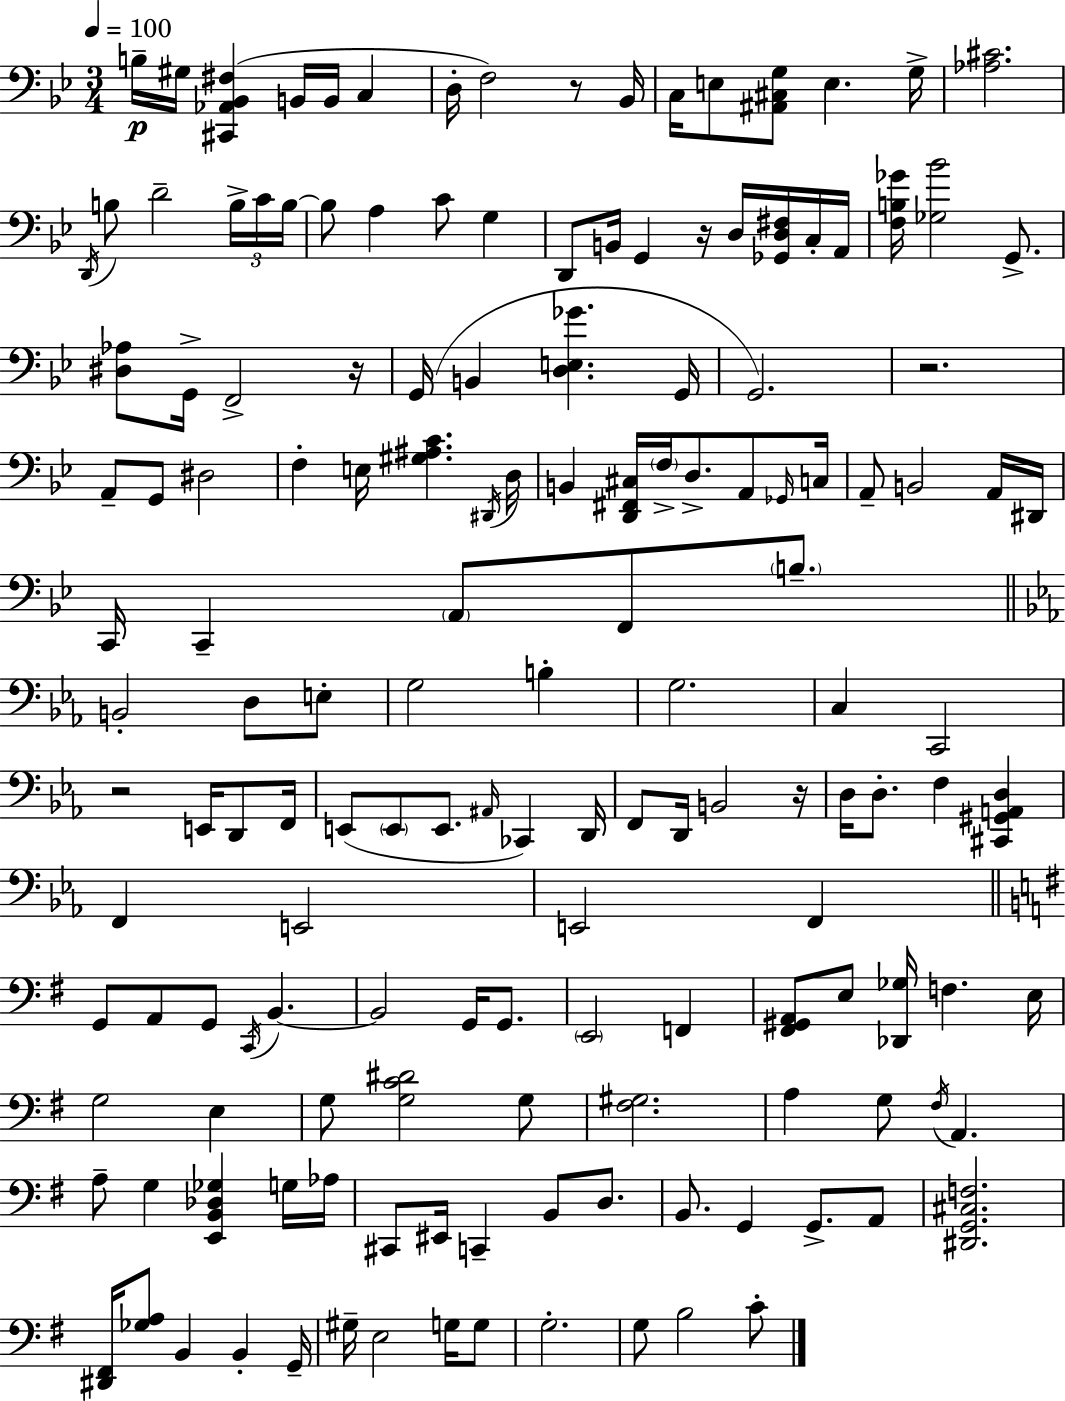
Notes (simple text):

B3/s G#3/s [C#2,Ab2,Bb2,F#3]/q B2/s B2/s C3/q D3/s F3/h R/e Bb2/s C3/s E3/e [A#2,C#3,G3]/e E3/q. G3/s [Ab3,C#4]/h. {D2/s} B3/e D4/h 3(B3/s C4/s B3/s) B3/e A3/q C4/e G3/q D2/e B2/s G2/q R/s D3/s [Gb2,D3,F#3]/s C3/s A2/s [F3,B3,Gb4]/s [Gb3,Bb4]/h G2/e. [D#3,Ab3]/e G2/s F2/h R/s G2/s B2/q [D3,E3,Gb4]/q. G2/s G2/h. R/h. A2/e G2/e D#3/h F3/q E3/s [G#3,A#3,C4]/q. {D#2/s} D3/s B2/q [D2,F#2,C#3]/s F3/s D3/e. A2/e {Gb2/s} C3/s A2/e B2/h A2/s D#2/s C2/s C2/q A2/e F2/e B3/e. B2/h D3/e E3/e G3/h B3/q G3/h. C3/q C2/h R/h E2/s D2/e F2/s E2/e E2/e E2/e. {A#2/s} Cb2/q D2/s F2/e D2/s B2/h R/s D3/s D3/e. F3/q [C#2,G#2,A2,D3]/q F2/q E2/h E2/h F2/q G2/e A2/e G2/e {C2/s} B2/q. B2/h G2/s G2/e. E2/h F2/q [F#2,G#2,A2]/e E3/e [Db2,Gb3]/s F3/q. E3/s G3/h E3/q G3/e [G3,C4,D#4]/h G3/e [F#3,G#3]/h. A3/q G3/e {F#3/s} A2/q. A3/e G3/q [E2,B2,Db3,Gb3]/q G3/s Ab3/s C#2/e E#2/s C2/q B2/e D3/e. B2/e. G2/q G2/e. A2/e [D#2,G2,C#3,F3]/h. [D#2,F#2]/s [Gb3,A3]/e B2/q B2/q G2/s G#3/s E3/h G3/s G3/e G3/h. G3/e B3/h C4/e